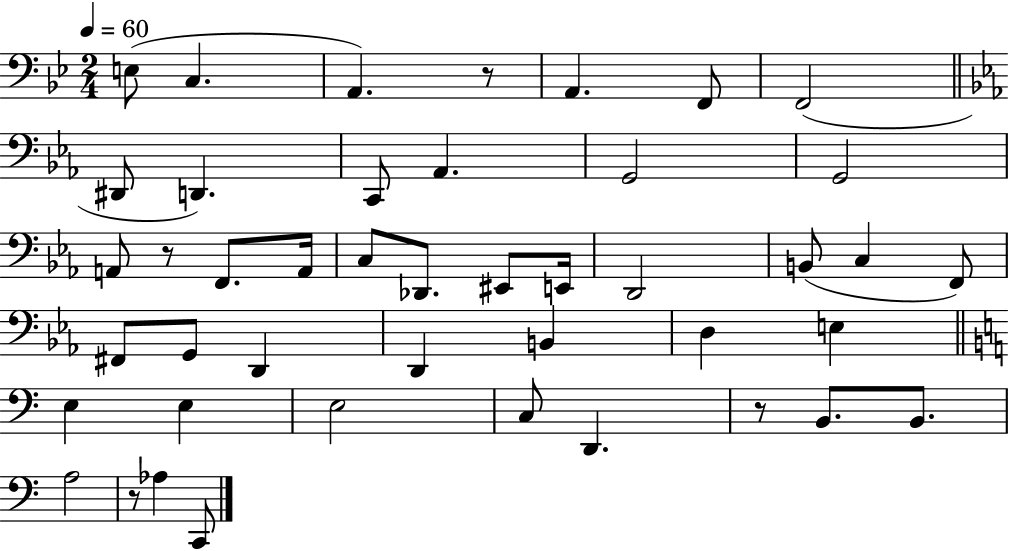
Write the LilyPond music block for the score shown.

{
  \clef bass
  \numericTimeSignature
  \time 2/4
  \key bes \major
  \tempo 4 = 60
  e8( c4. | a,4.) r8 | a,4. f,8 | f,2( | \break \bar "||" \break \key ees \major dis,8 d,4.) | c,8 aes,4. | g,2 | g,2 | \break a,8 r8 f,8. a,16 | c8 des,8. eis,8 e,16 | d,2 | b,8( c4 f,8) | \break fis,8 g,8 d,4 | d,4 b,4 | d4 e4 | \bar "||" \break \key c \major e4 e4 | e2 | c8 d,4. | r8 b,8. b,8. | \break a2 | r8 aes4 c,8 | \bar "|."
}